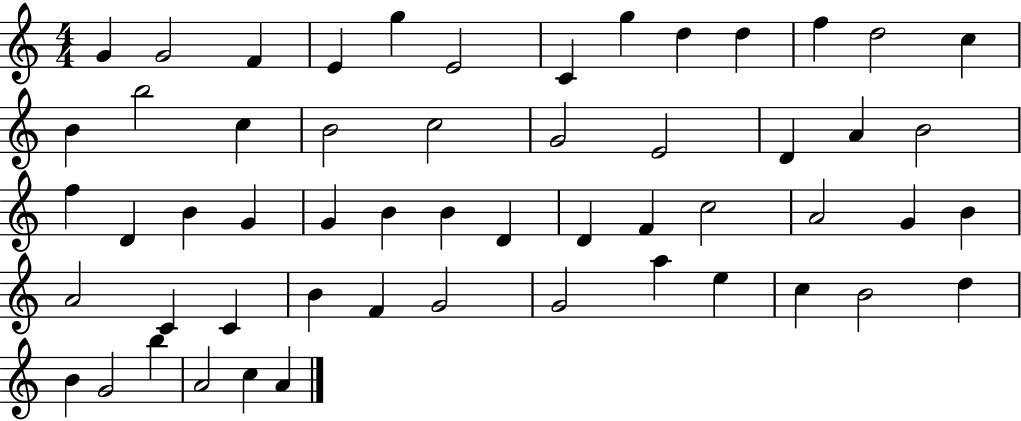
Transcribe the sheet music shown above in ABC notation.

X:1
T:
M:4/4
L:1/8
K:C
G2 G4 F2 | E2 g2 E4 | C2 g2 d2 d2 | f2 d4 c2 |
B2 b4 c2 | B4 c4 | G4 E4 | D2 A2 B4 |
f2 D2 B2 G2 | G2 B2 B2 D2 | D2 F2 c4 | A4 G2 B2 |
A4 C2 C2 | B2 F2 G4 | G4 a2 e2 | c2 B4 d2 |
B2 G4 b2 | A4 c2 A2 |]